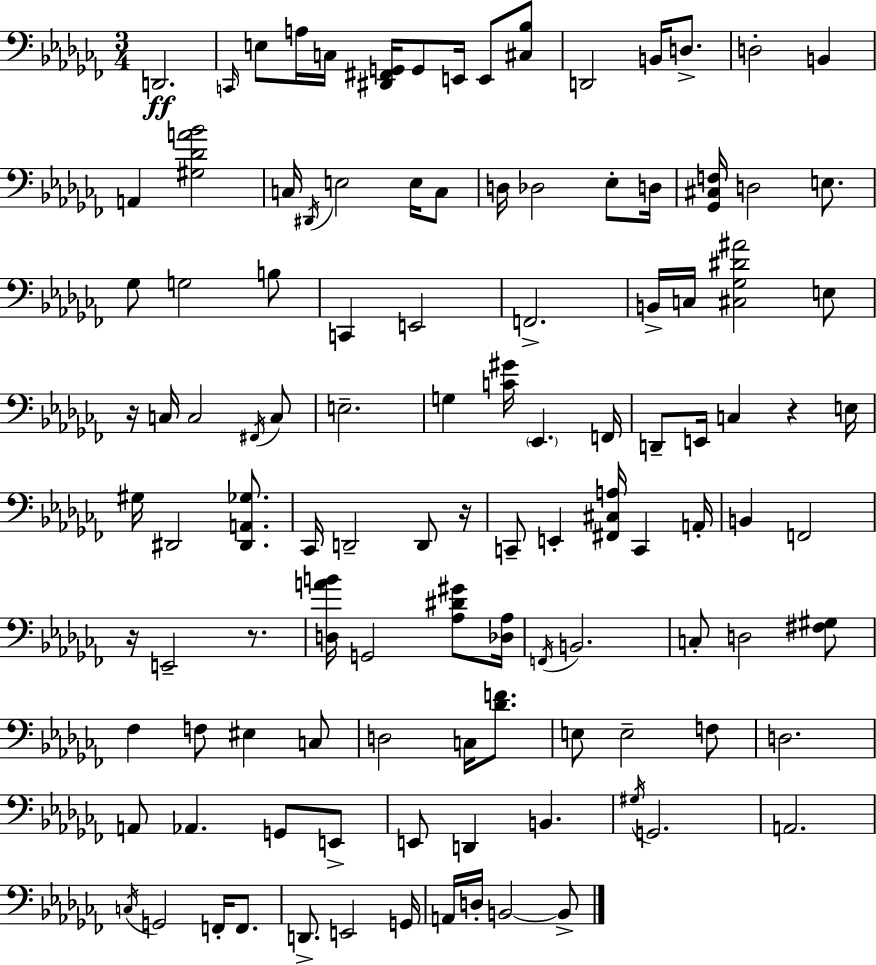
D2/h. {C2/s} E3/e A3/s C3/s [D#2,F#2,G2]/s G2/e E2/s E2/e [C#3,Bb3]/e D2/h B2/s D3/e. D3/h B2/q A2/q [G#3,Db4,A4,Bb4]/h C3/s {D#2/s} E3/h E3/s C3/e D3/s Db3/h Eb3/e D3/s [Gb2,C#3,F3]/s D3/h E3/e. Gb3/e G3/h B3/e C2/q E2/h F2/h. B2/s C3/s [C#3,Gb3,D#4,A#4]/h E3/e R/s C3/s C3/h {F#2/s} C3/e E3/h. G3/q [C4,G#4]/s Eb2/q. F2/s D2/e E2/s C3/q R/q E3/s G#3/s D#2/h [D#2,A2,Gb3]/e. Cb2/s D2/h D2/e R/s C2/e E2/q [F#2,C#3,A3]/s C2/q A2/s B2/q F2/h R/s E2/h R/e. [D3,A4,B4]/s G2/h [Ab3,D#4,G#4]/e [Db3,Ab3]/s {F2/s} B2/h. C3/e D3/h [F#3,G#3]/e Fb3/q F3/e E#3/q C3/e D3/h C3/s [Db4,F4]/e. E3/e E3/h F3/e D3/h. A2/e Ab2/q. G2/e E2/e E2/e D2/q B2/q. {G#3/s} G2/h. A2/h. {C3/s} G2/h F2/s F2/e. D2/e. E2/h G2/s A2/s D3/s B2/h B2/e